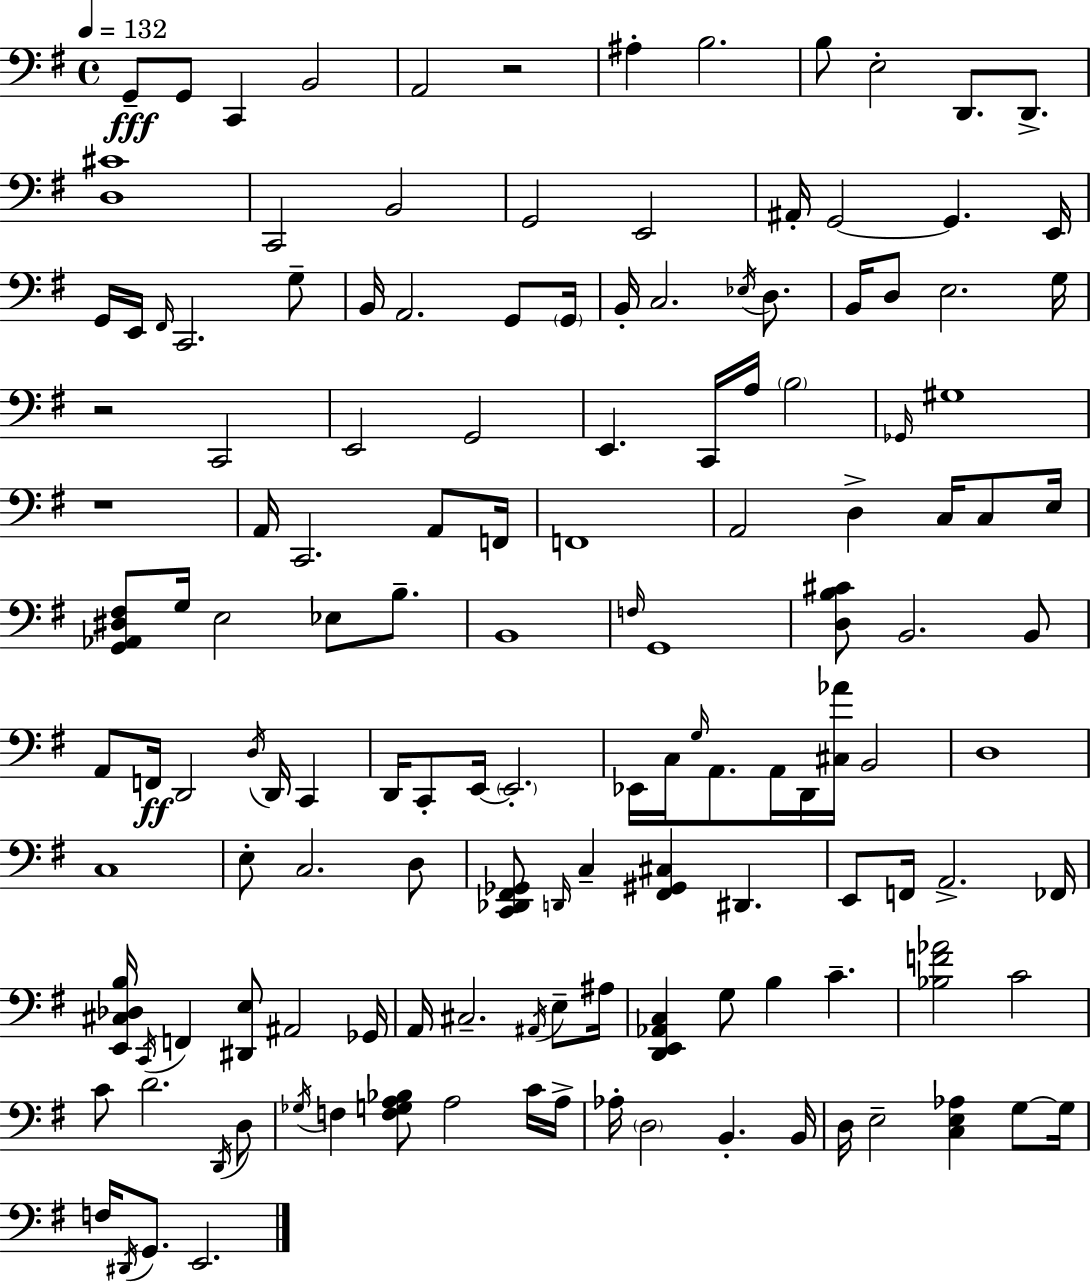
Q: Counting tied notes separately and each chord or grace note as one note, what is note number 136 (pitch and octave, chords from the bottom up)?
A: F3